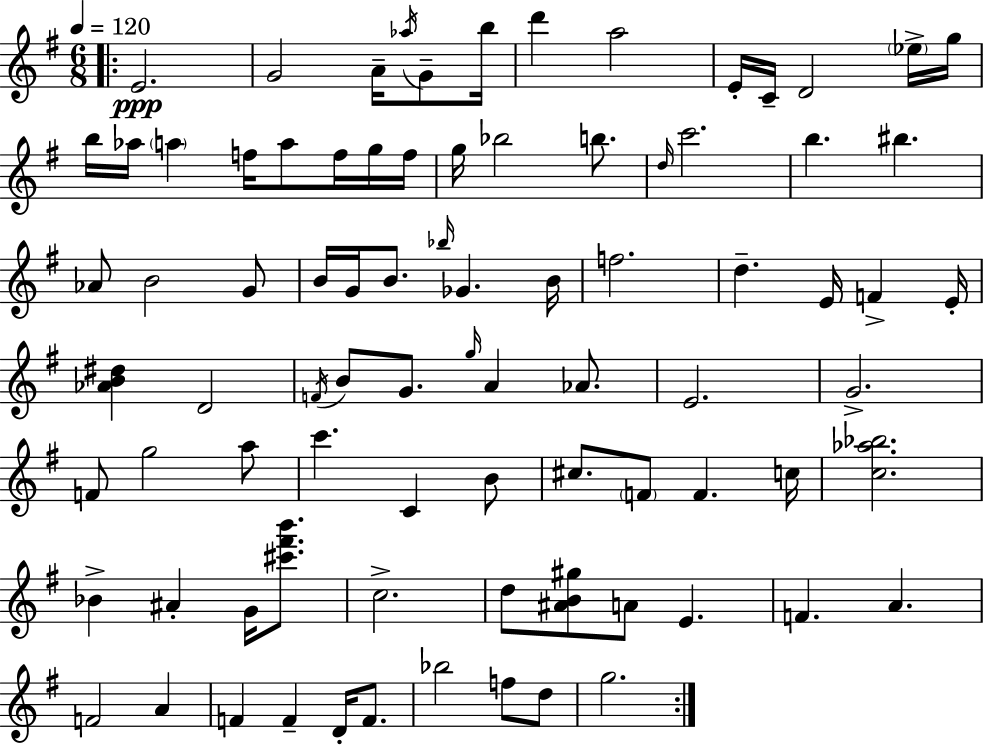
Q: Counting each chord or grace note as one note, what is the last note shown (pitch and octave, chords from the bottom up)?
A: G5